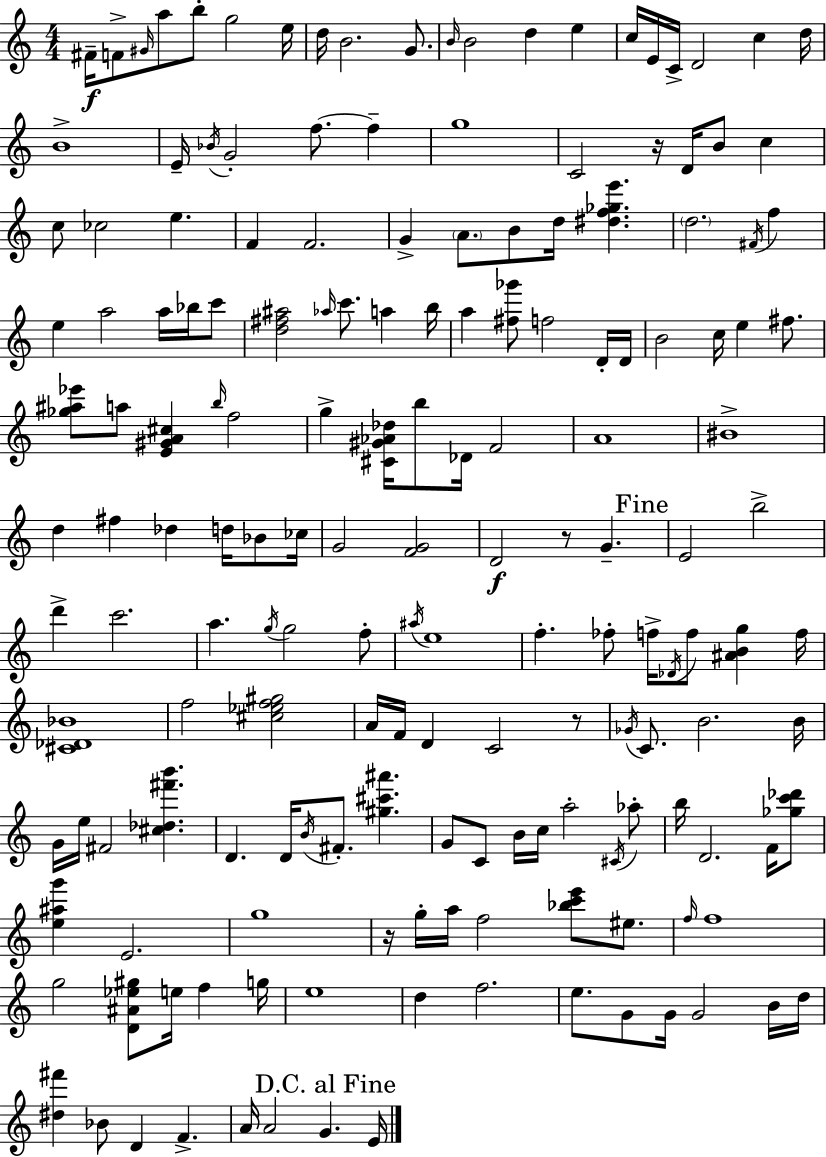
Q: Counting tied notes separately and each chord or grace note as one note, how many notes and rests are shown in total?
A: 169